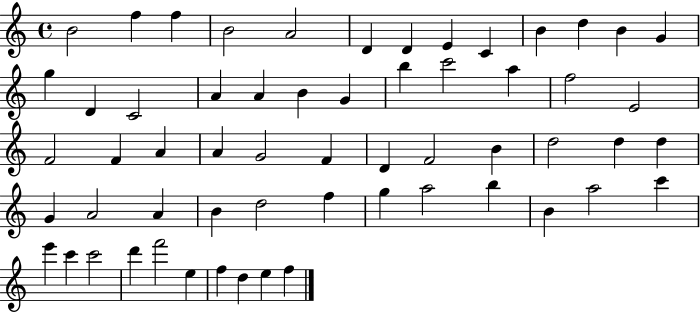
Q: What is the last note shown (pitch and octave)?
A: F5